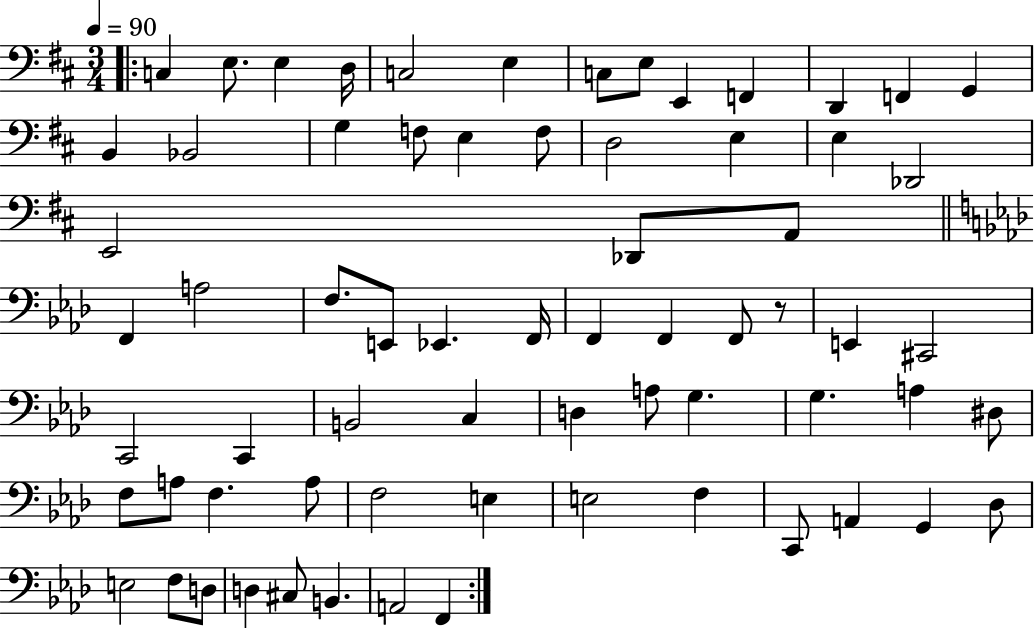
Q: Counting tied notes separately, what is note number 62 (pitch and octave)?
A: D3